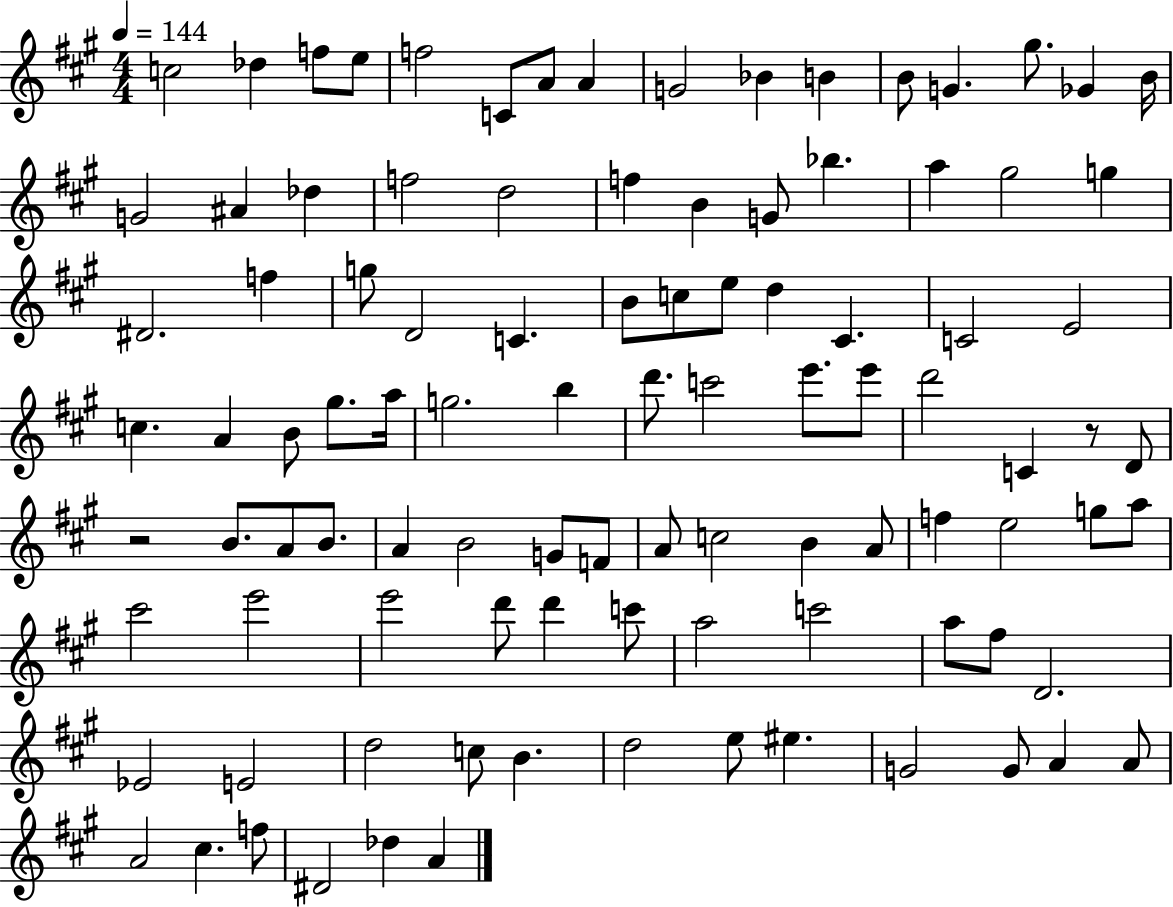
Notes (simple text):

C5/h Db5/q F5/e E5/e F5/h C4/e A4/e A4/q G4/h Bb4/q B4/q B4/e G4/q. G#5/e. Gb4/q B4/s G4/h A#4/q Db5/q F5/h D5/h F5/q B4/q G4/e Bb5/q. A5/q G#5/h G5/q D#4/h. F5/q G5/e D4/h C4/q. B4/e C5/e E5/e D5/q C#4/q. C4/h E4/h C5/q. A4/q B4/e G#5/e. A5/s G5/h. B5/q D6/e. C6/h E6/e. E6/e D6/h C4/q R/e D4/e R/h B4/e. A4/e B4/e. A4/q B4/h G4/e F4/e A4/e C5/h B4/q A4/e F5/q E5/h G5/e A5/e C#6/h E6/h E6/h D6/e D6/q C6/e A5/h C6/h A5/e F#5/e D4/h. Eb4/h E4/h D5/h C5/e B4/q. D5/h E5/e E#5/q. G4/h G4/e A4/q A4/e A4/h C#5/q. F5/e D#4/h Db5/q A4/q